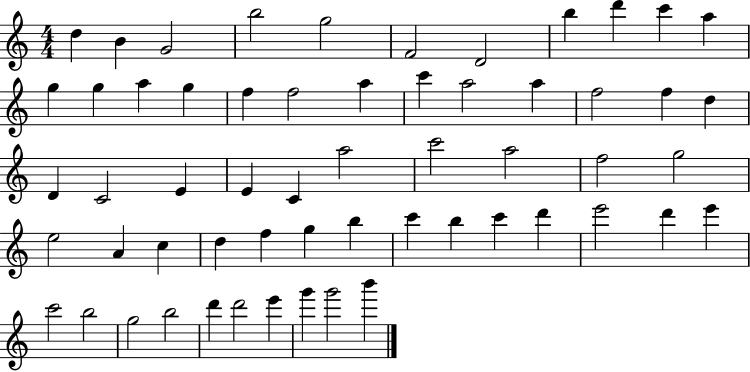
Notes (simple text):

D5/q B4/q G4/h B5/h G5/h F4/h D4/h B5/q D6/q C6/q A5/q G5/q G5/q A5/q G5/q F5/q F5/h A5/q C6/q A5/h A5/q F5/h F5/q D5/q D4/q C4/h E4/q E4/q C4/q A5/h C6/h A5/h F5/h G5/h E5/h A4/q C5/q D5/q F5/q G5/q B5/q C6/q B5/q C6/q D6/q E6/h D6/q E6/q C6/h B5/h G5/h B5/h D6/q D6/h E6/q G6/q G6/h B6/q